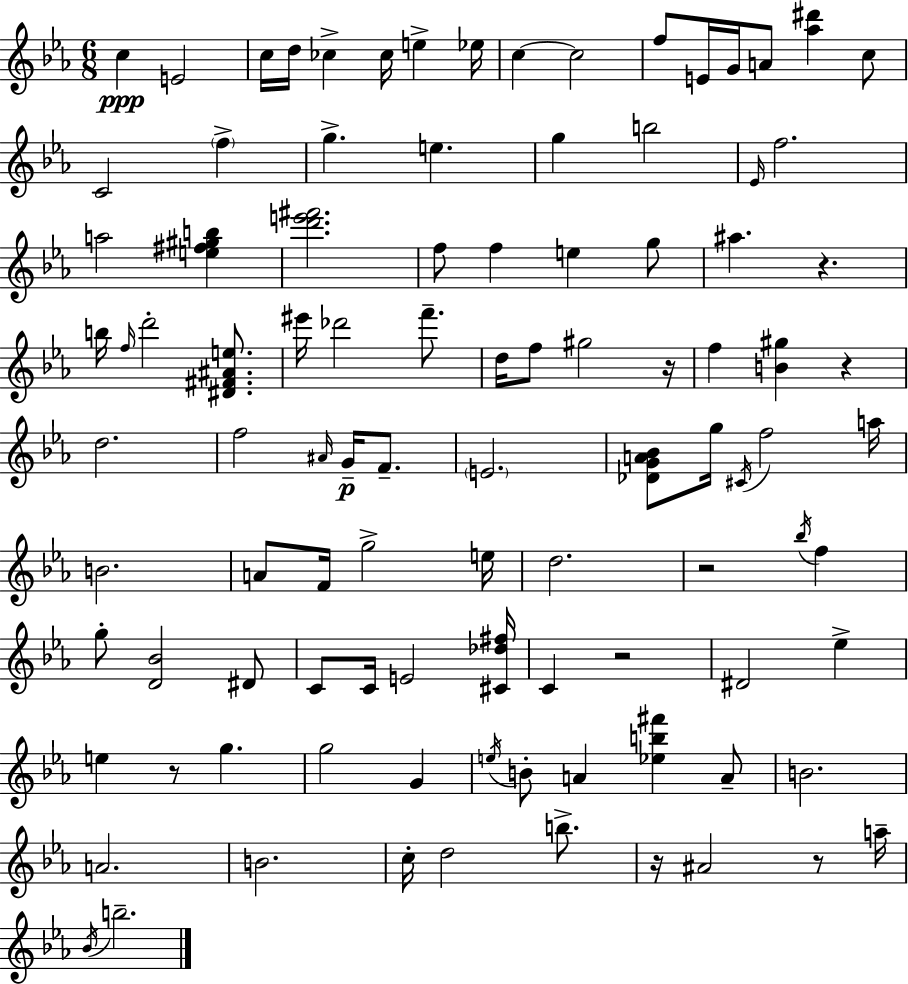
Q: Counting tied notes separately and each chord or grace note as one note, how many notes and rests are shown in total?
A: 100